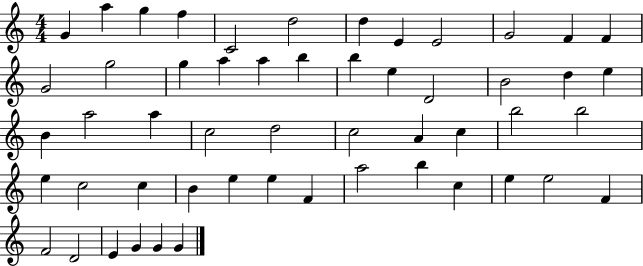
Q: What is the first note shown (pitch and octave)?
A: G4